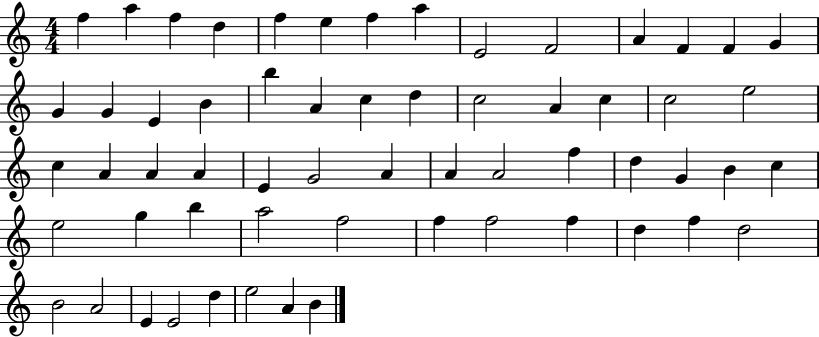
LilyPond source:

{
  \clef treble
  \numericTimeSignature
  \time 4/4
  \key c \major
  f''4 a''4 f''4 d''4 | f''4 e''4 f''4 a''4 | e'2 f'2 | a'4 f'4 f'4 g'4 | \break g'4 g'4 e'4 b'4 | b''4 a'4 c''4 d''4 | c''2 a'4 c''4 | c''2 e''2 | \break c''4 a'4 a'4 a'4 | e'4 g'2 a'4 | a'4 a'2 f''4 | d''4 g'4 b'4 c''4 | \break e''2 g''4 b''4 | a''2 f''2 | f''4 f''2 f''4 | d''4 f''4 d''2 | \break b'2 a'2 | e'4 e'2 d''4 | e''2 a'4 b'4 | \bar "|."
}